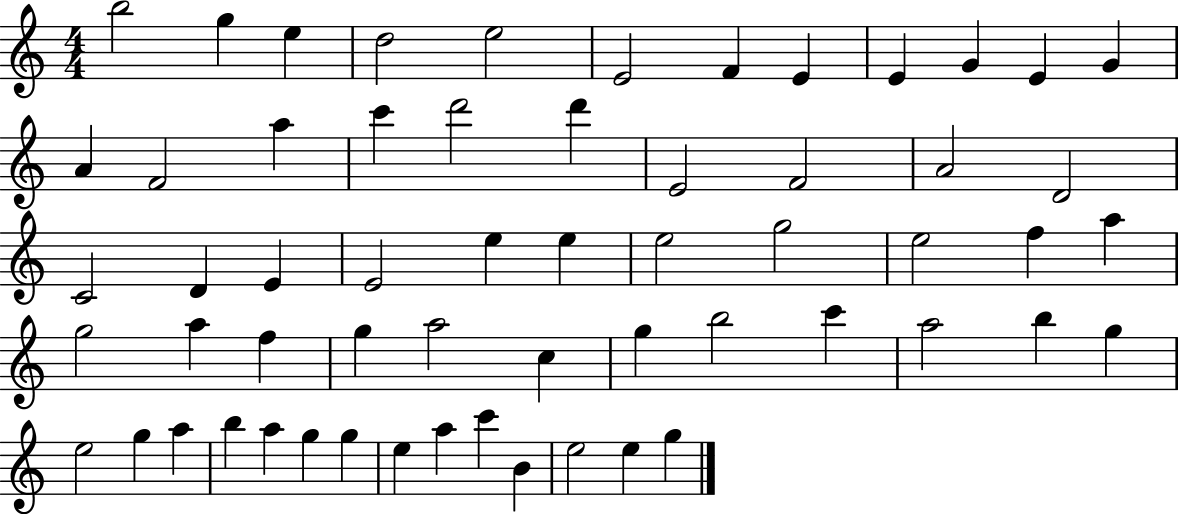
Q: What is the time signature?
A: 4/4